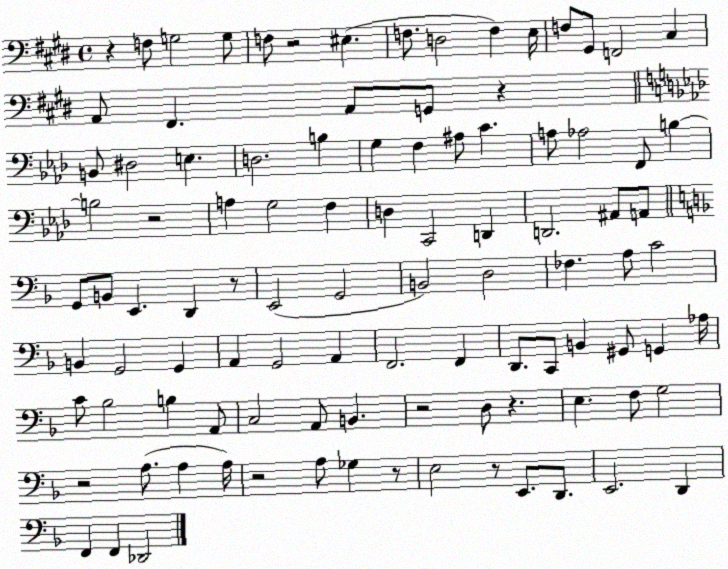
X:1
T:
M:C
L:1/8
K:E clef=bass
z2 =F, =G,4 =G, | =F, z4 (^E,3 | =F,3/2 =D,4 =F,2) E,/2 | =F, G,, =F,,4 C,2 |
A,, F,,3 A,, =G,, z2 ||
K:Ab clef=bass
=B,, ^D,4 =E,3 | =D,6 =B,2 | G,2 F,2 ^A, C3 | =A, _A,4 F,, =B,2- |
=B,4 z4 | =A,2 G,4 F,2 | =D,2 C,,4 =D,,2 | =D,,6 ^A,, =A,, ||
K:F clef=bass
G,, =B,, E,,3 D,,2 z | (E,,4 G,,4 | =B,,4) D,4 | _F,3 A, C4 |
=B,,2 G,,4 G,,2 | A,,2 G,,4 A,,2 | F,,6 F,,2 | D,,3/2 C,, =B,,2 ^G,, =G,,2 _A,/2 |
C B,4 =B,2 A,, | C,4 A,, =B,,3 | z4 D, z3 | E,3 F, G,4 |
z4 (A,3/2 A,2 A,/2) | z4 A, _G,2 z | E,4 z E,,3/2 D,,3/2 | E,,6 D,,2 |
F,,2 F,,2 _D,,4 |]